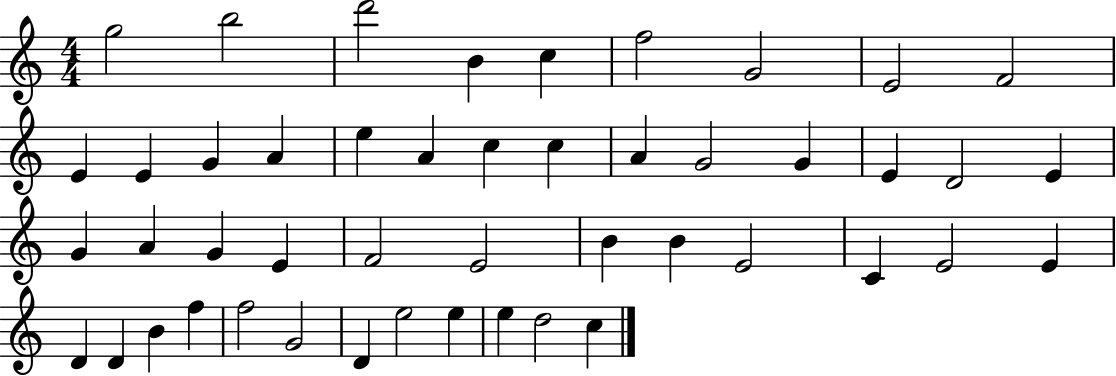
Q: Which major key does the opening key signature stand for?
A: C major